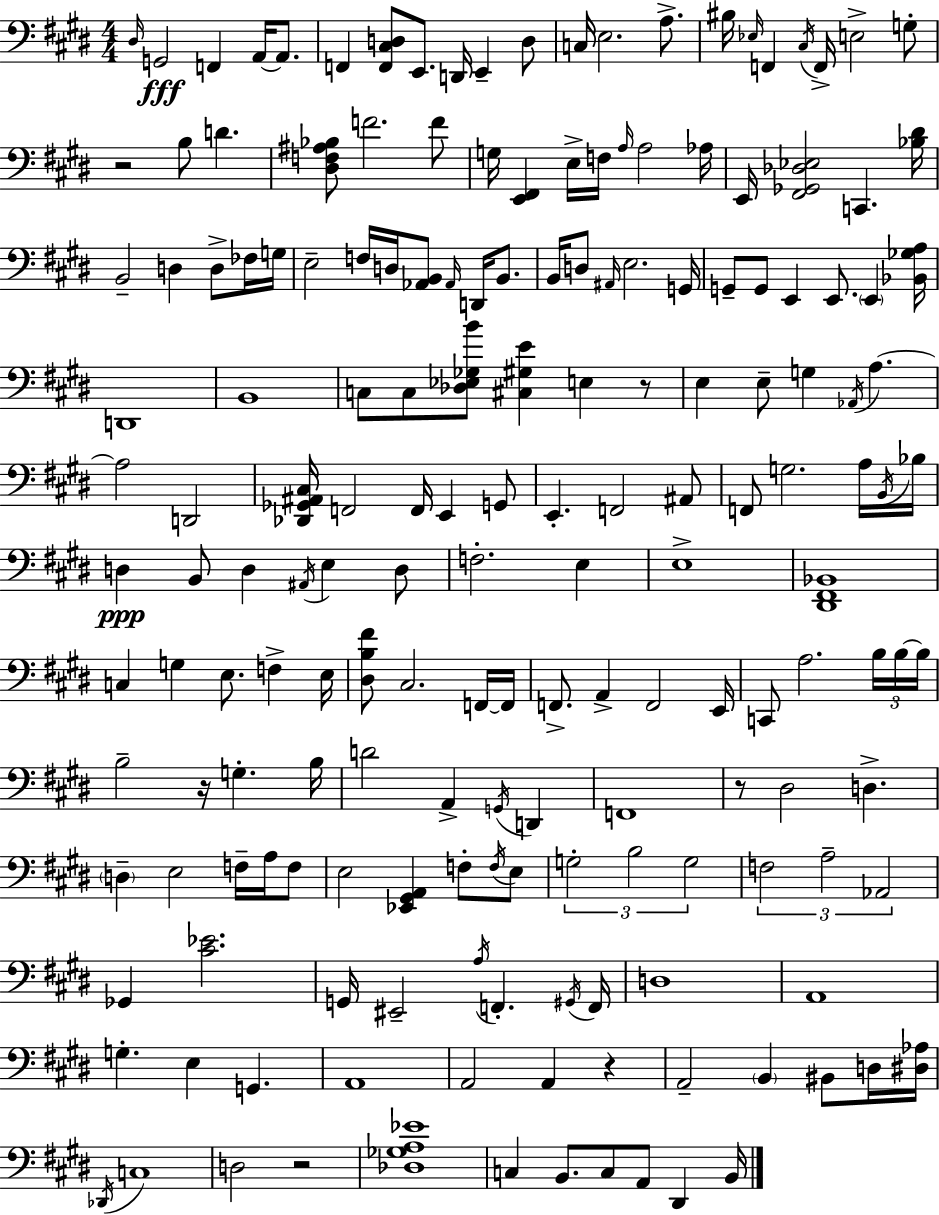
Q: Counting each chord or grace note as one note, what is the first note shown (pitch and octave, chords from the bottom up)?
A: D#3